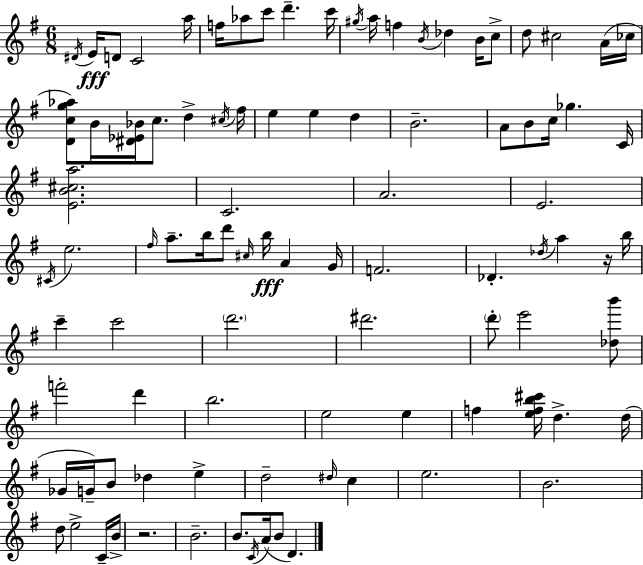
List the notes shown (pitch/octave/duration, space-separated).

{D#4/s} E4/s D4/e C4/h A5/s F5/s Ab5/e C6/e D6/q. C6/s {G#5/s} A5/s F5/q {B4/s} Db5/q B4/s C5/e D5/e C#5/h A4/s Cb5/s [D4,C5,G5,Ab5]/e B4/s [D#4,Eb4,Bb4]/s C5/e. D5/q {C#5/s} F#5/s E5/q E5/q D5/q B4/h. A4/e B4/e C5/s Gb5/q. C4/s [E4,B4,C#5,A5]/h. C4/h. A4/h. E4/h. {C#4/s} E5/h. {F#5/s} A5/e. B5/s D6/e {C#5/s} B5/s A4/q G4/s F4/h. Db4/q. {Db5/s} A5/q R/s B5/s C6/q C6/h D6/h. D#6/h. D6/e E6/h [Db5,B6]/e F6/h D6/q B5/h. E5/h E5/q F5/q [E5,F5,B5,C#6]/s D5/q. D5/s Gb4/s G4/s B4/e Db5/q E5/q D5/h {D#5/s} C5/q E5/h. B4/h. D5/e E5/h C4/s B4/s R/h. B4/h. B4/e. {C4/s} A4/s B4/e D4/q.